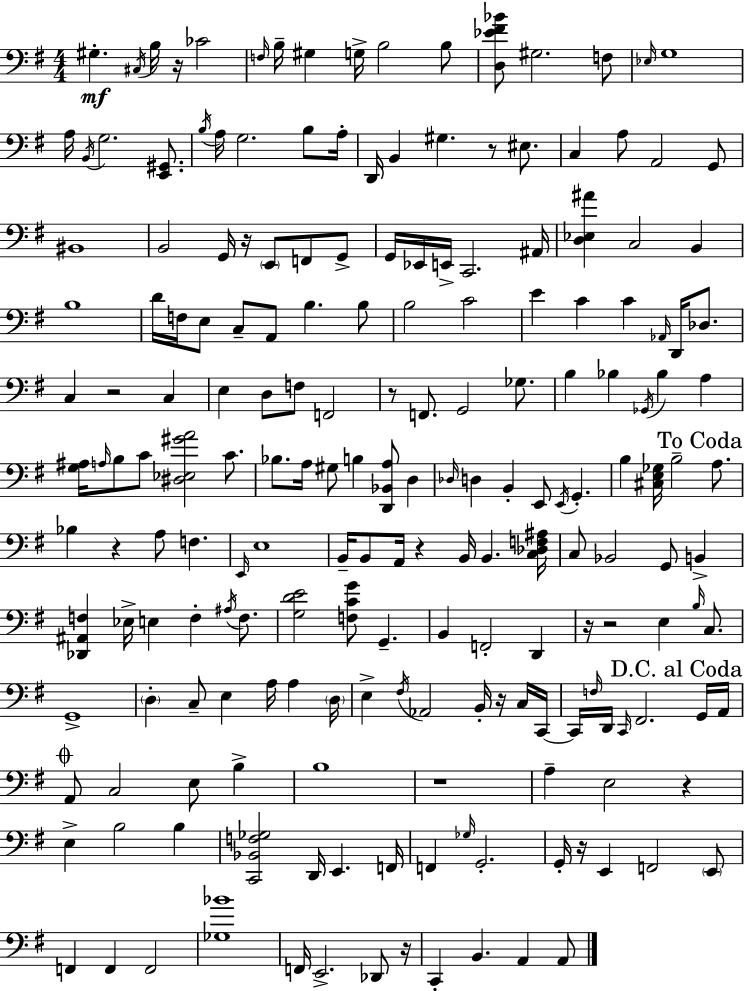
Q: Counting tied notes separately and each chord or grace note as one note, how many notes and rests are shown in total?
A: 194